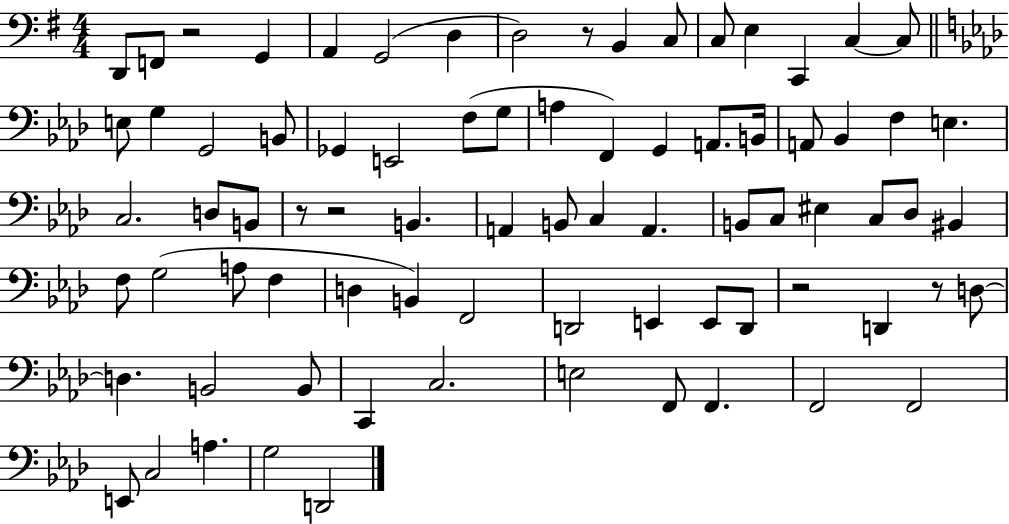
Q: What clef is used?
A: bass